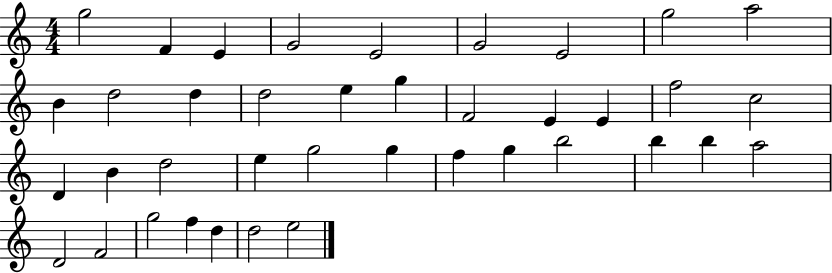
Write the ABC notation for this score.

X:1
T:
M:4/4
L:1/8
K:C
g4 F2 E2 | G4 E4 | G4 E4 | g4 a4 |
B2 d4 d2 | d4 e2 g2 | F4 E2 E2 | f4 c4 |
D2 B2 d4 | e2 g4 g2 | f2 g2 b4 | b2 b2 a4 |
D4 F4 | g4 f2 d2 | d4 e4 |]